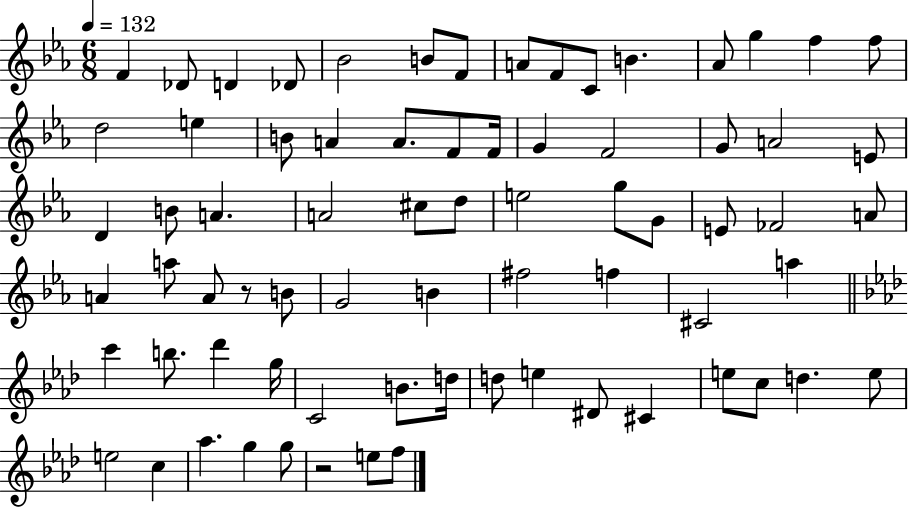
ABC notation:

X:1
T:
M:6/8
L:1/8
Q:1/4=132
K:Eb
F2 _D =D2 _D | B4 =B F | =A F C =B3 | A g2 f2 f |
d4 =e2 | =B =A2 =A3/2 F F/2 | G2 F4 | G =A4 =E |
D2 =B =A3 | =A4 ^c d | =e4 g G | =E _F4 =A |
=A2 =a =A z =B | G4 =B2 | ^f4 =f2 | ^C4 =a2 ||
K:Ab
c'2 =b3/2 d'2 g/2 | C4 =B3/2 =d/2 | =d =e2 ^D ^C2 | =e c =d3 =e |
=e4 c2 | a3 g2 g | z4 =e f |]